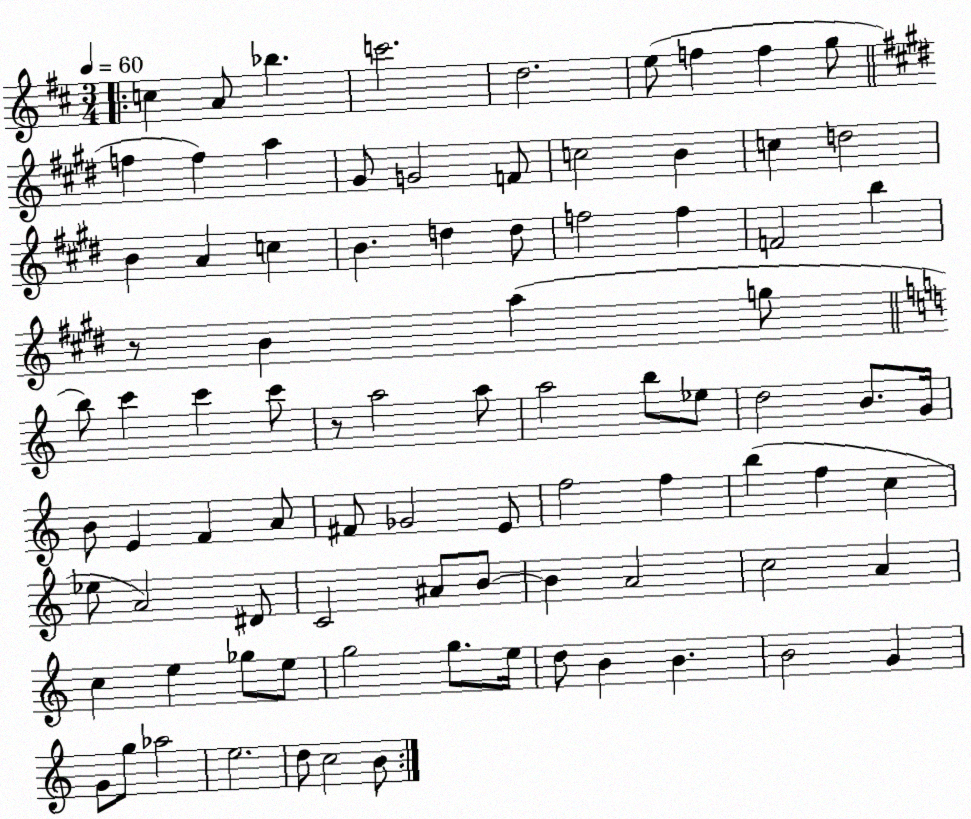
X:1
T:
M:3/4
L:1/8
Q:1/4=60
K:D
|: =c2 A _b3 | =c'6 | d6 | (e =f2 =f2 g ||
K:E
=f2 =f2) a2 | G =G4 =F | =c4 B2 | =c2 =d4 |
B2 A2 =c2 | B3 =d2 =d | =f4 =f2 | =F4 b2 |
z B2 (a2 =g ||
K:C
b) c'2 c'2 c' | z a4 a | a4 b _e | d4 B3/2 G/2 |
B E2 F2 A | ^F _G4 E | f4 f2 | (b2 f2 c2 |
_e A4) ^D | C4 ^A B- | B2 A4 | c4 A2 |
c2 e2 _g e | g4 g3/2 e/2 | d B2 B3 | B4 G2 |
G g _a4 | e6 | d c4 B :|